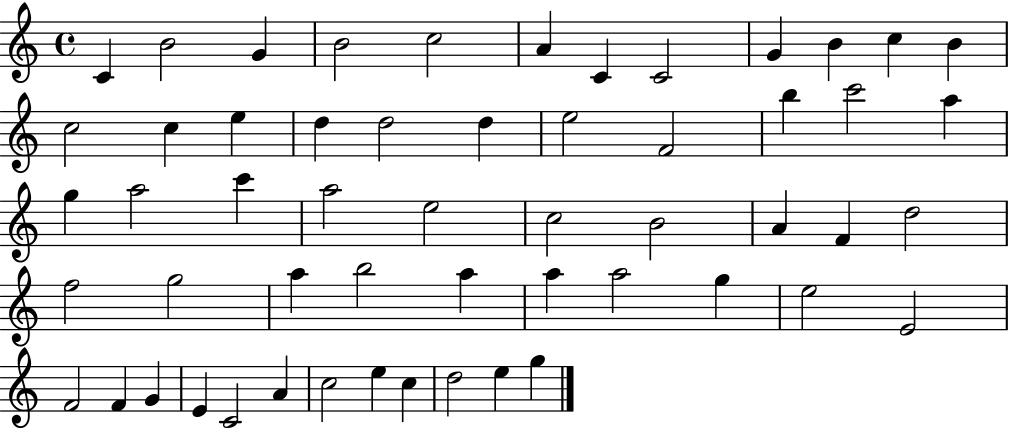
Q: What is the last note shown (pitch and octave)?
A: G5